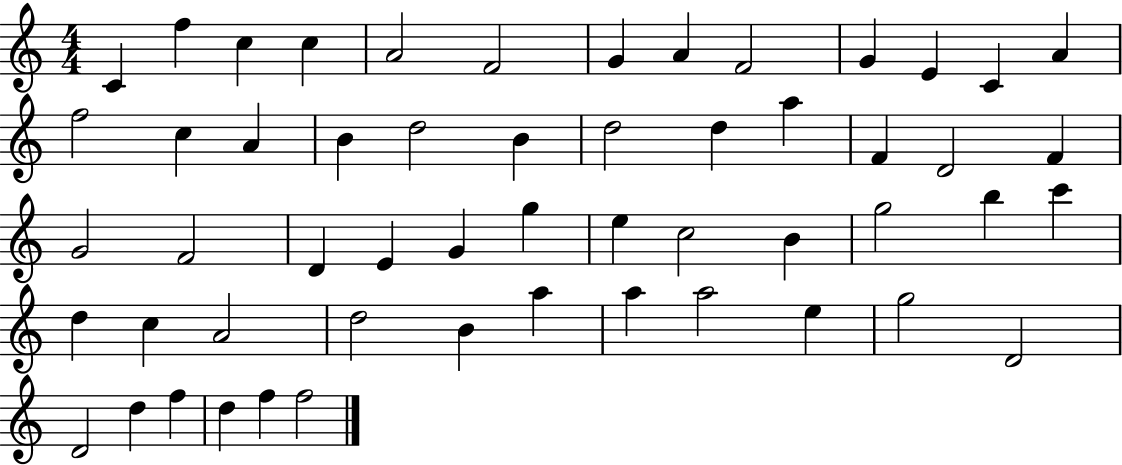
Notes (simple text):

C4/q F5/q C5/q C5/q A4/h F4/h G4/q A4/q F4/h G4/q E4/q C4/q A4/q F5/h C5/q A4/q B4/q D5/h B4/q D5/h D5/q A5/q F4/q D4/h F4/q G4/h F4/h D4/q E4/q G4/q G5/q E5/q C5/h B4/q G5/h B5/q C6/q D5/q C5/q A4/h D5/h B4/q A5/q A5/q A5/h E5/q G5/h D4/h D4/h D5/q F5/q D5/q F5/q F5/h